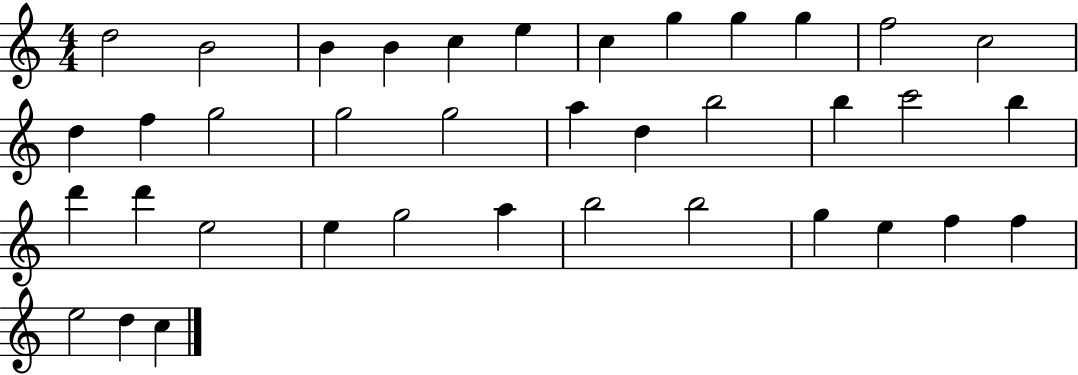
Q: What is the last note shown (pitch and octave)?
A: C5